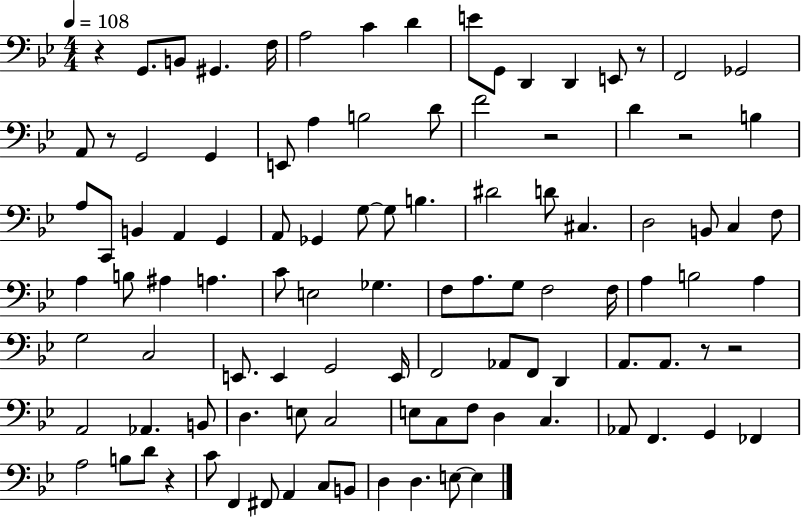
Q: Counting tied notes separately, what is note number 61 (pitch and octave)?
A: G2